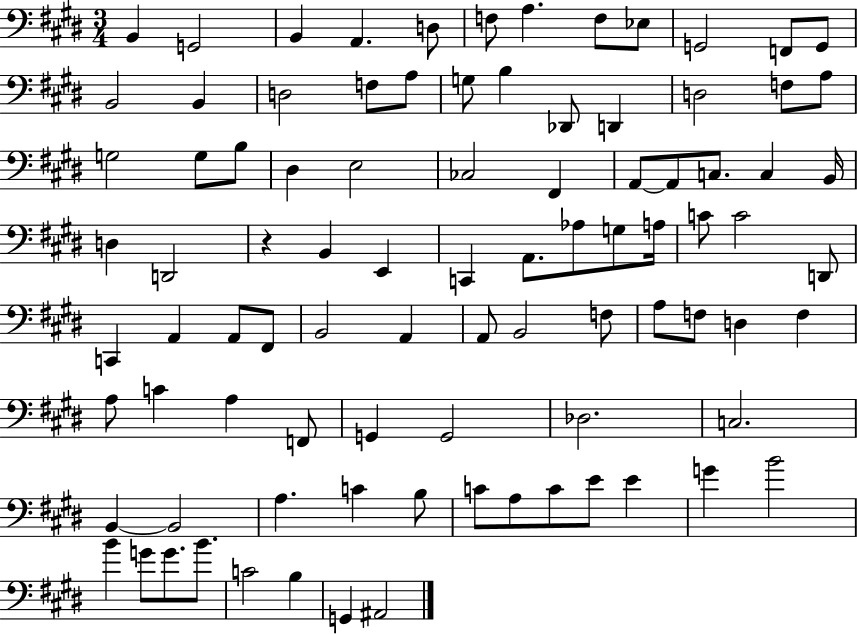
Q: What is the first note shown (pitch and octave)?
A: B2